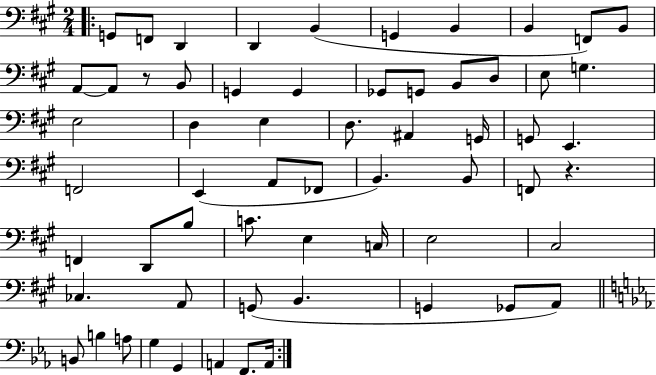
{
  \clef bass
  \numericTimeSignature
  \time 2/4
  \key a \major
  \repeat volta 2 { \bar ".|:" g,8 f,8 d,4 | d,4 b,4( | g,4 b,4 | b,4 f,8) b,8 | \break a,8~ a,8 r8 b,8 | g,4 g,4 | ges,8 g,8 b,8 d8 | e8 g4. | \break e2 | d4 e4 | d8. ais,4 g,16 | g,8 e,4. | \break f,2 | e,4( a,8 fes,8 | b,4.) b,8 | f,8 r4. | \break f,4 d,8 b8 | c'8. e4 c16 | e2 | cis2 | \break ces4. a,8 | g,8( b,4. | g,4 ges,8 a,8) | \bar "||" \break \key ees \major b,8 b4 a8 | g4 g,4 | a,4 f,8. a,16 | }
}